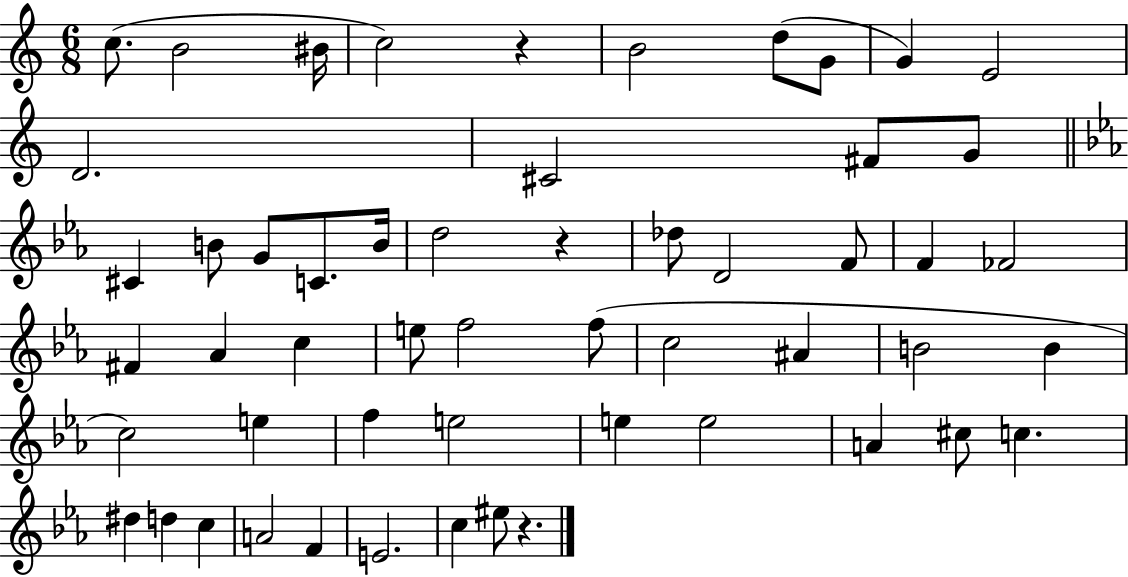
C5/e. B4/h B#4/s C5/h R/q B4/h D5/e G4/e G4/q E4/h D4/h. C#4/h F#4/e G4/e C#4/q B4/e G4/e C4/e. B4/s D5/h R/q Db5/e D4/h F4/e F4/q Fb4/h F#4/q Ab4/q C5/q E5/e F5/h F5/e C5/h A#4/q B4/h B4/q C5/h E5/q F5/q E5/h E5/q E5/h A4/q C#5/e C5/q. D#5/q D5/q C5/q A4/h F4/q E4/h. C5/q E#5/e R/q.